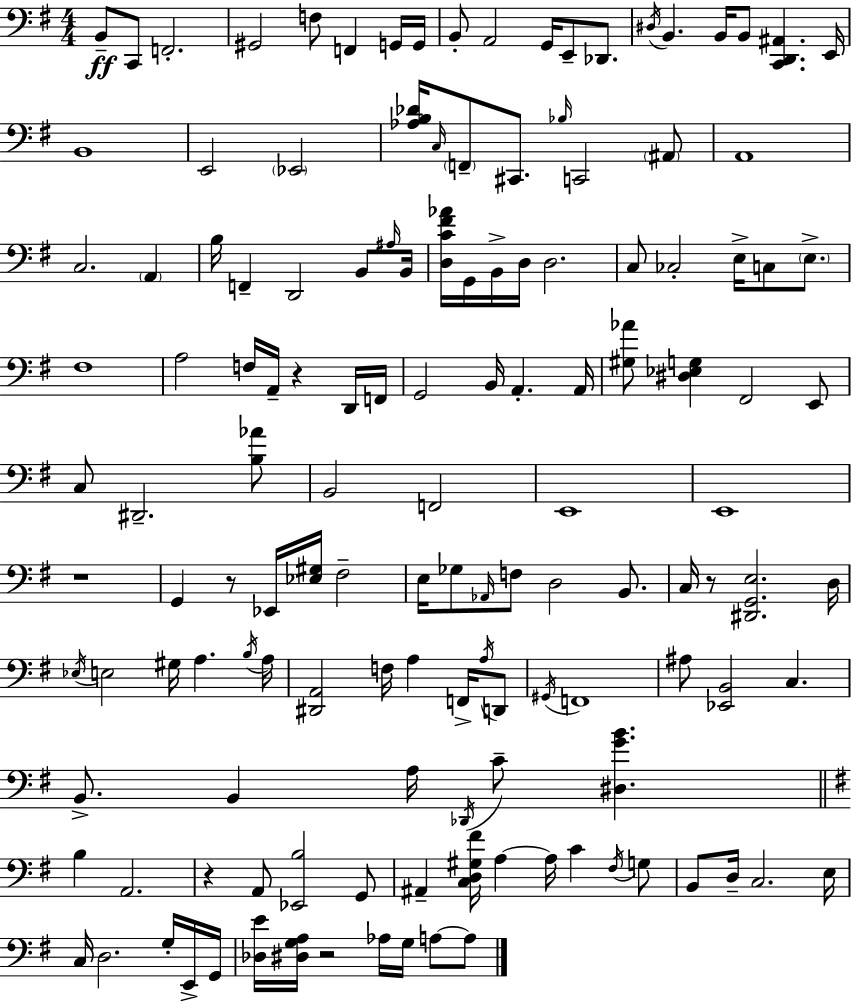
{
  \clef bass
  \numericTimeSignature
  \time 4/4
  \key g \major
  b,8--\ff c,8 f,2.-. | gis,2 f8 f,4 g,16 g,16 | b,8-. a,2 g,16 e,8-- des,8. | \acciaccatura { dis16 } b,4. b,16 b,8 <c, d, ais,>4. e,16 | \break b,1 | e,2 \parenthesize ees,2 | <aes b des'>16 \grace { c16 } \parenthesize f,8-- cis,8. \grace { bes16 } c,2 \parenthesize ais,8 | a,1 | \break c2. \parenthesize a,4 | b16 f,4-- d,2 b,8 \grace { ais16 } b,16 | <d c' fis' aes'>16 g,16 b,16-> d16 d2. | c8 ces2-. e16-> c8 \parenthesize e8.-> | \break fis1 | a2 f16 a,16-- r4 d,16 f,16 | g,2 b,16 a,4.-. a,16 | <gis aes'>8 <dis ees g>4 fis,2 e,8 | \break c8 dis,2.-- <b aes'>8 | b,2 f,2 | e,1 | e,1 | \break r1 | g,4 r8 ees,16 <ees gis>16 fis2-- | e16 ges8 \grace { aes,16 } f8 d2 b,8. | c16 r8 <dis, g, e>2. d16 | \break \acciaccatura { ees16 } e2 gis16 a4. \acciaccatura { b16 } a16 | <dis, a,>2 f16 a4 f,16-> \acciaccatura { a16 } d,8 | \acciaccatura { gis,16 } f,1 | ais8 <ees, b,>2 c4. | \break b,8.-> b,4 a16 \acciaccatura { des,16 } c'8-- <dis g' b'>4. | \bar "||" \break \key g \major b4 a,2. | r4 a,8 <ees, b>2 g,8 | ais,4-- <c d gis fis'>16 a4~ a16 c'4 \acciaccatura { fis16 } g8 | b,8 d16-- c2. e16 | \break c16 d2. g16-. e,16-> g,16 | <des e'>16 <dis g a>16 r2 aes16 g16 a8~ a8 | \bar "|."
}